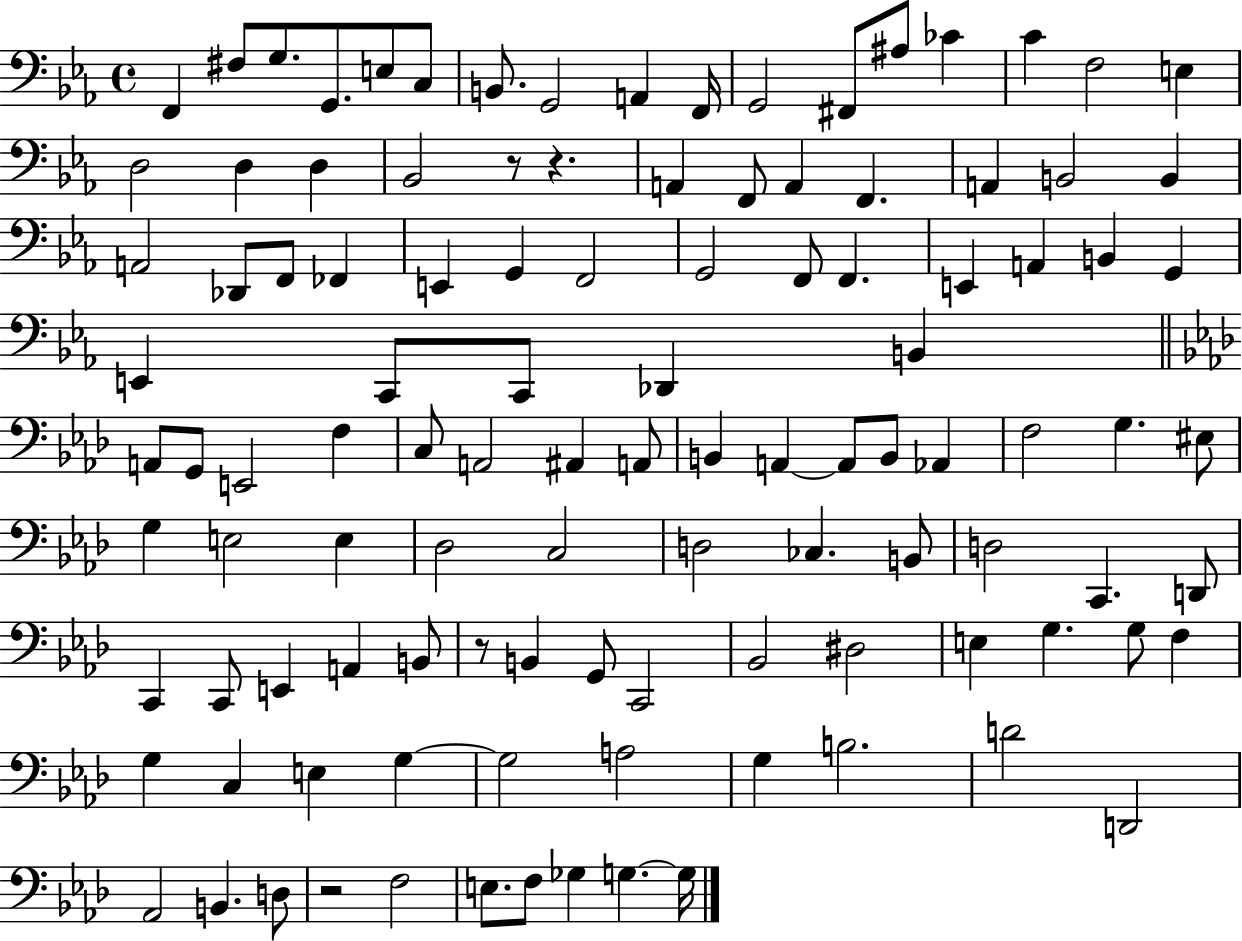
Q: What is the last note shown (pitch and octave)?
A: G3